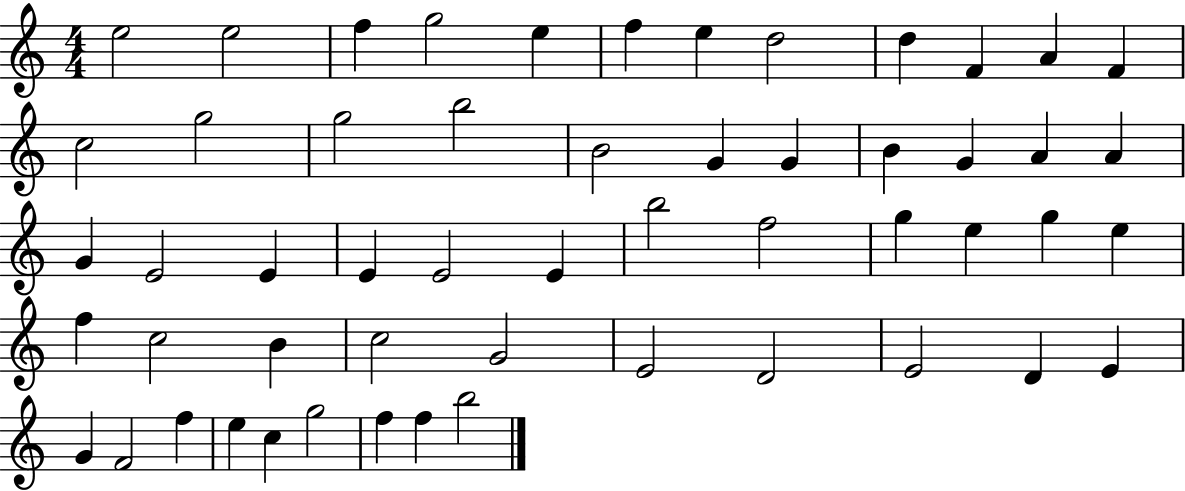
E5/h E5/h F5/q G5/h E5/q F5/q E5/q D5/h D5/q F4/q A4/q F4/q C5/h G5/h G5/h B5/h B4/h G4/q G4/q B4/q G4/q A4/q A4/q G4/q E4/h E4/q E4/q E4/h E4/q B5/h F5/h G5/q E5/q G5/q E5/q F5/q C5/h B4/q C5/h G4/h E4/h D4/h E4/h D4/q E4/q G4/q F4/h F5/q E5/q C5/q G5/h F5/q F5/q B5/h